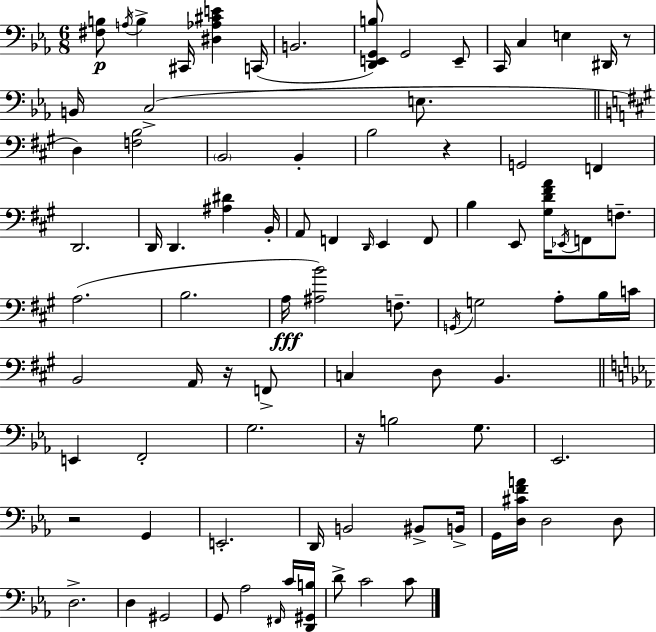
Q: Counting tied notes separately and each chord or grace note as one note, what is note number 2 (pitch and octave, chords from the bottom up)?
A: A3